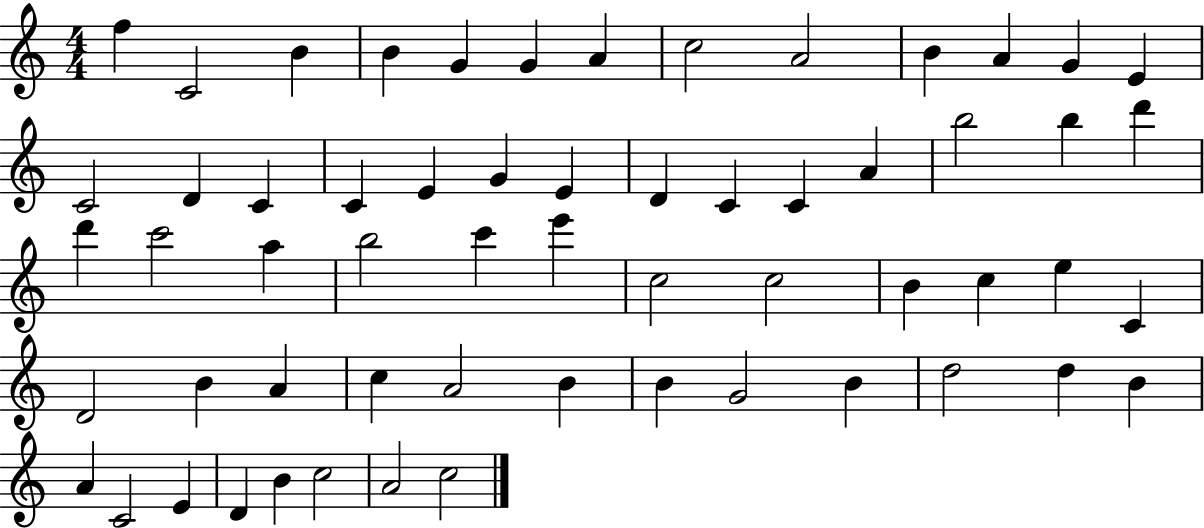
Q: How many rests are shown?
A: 0